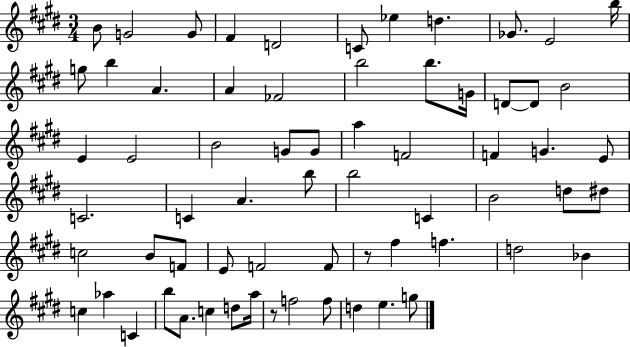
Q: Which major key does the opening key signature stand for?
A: E major